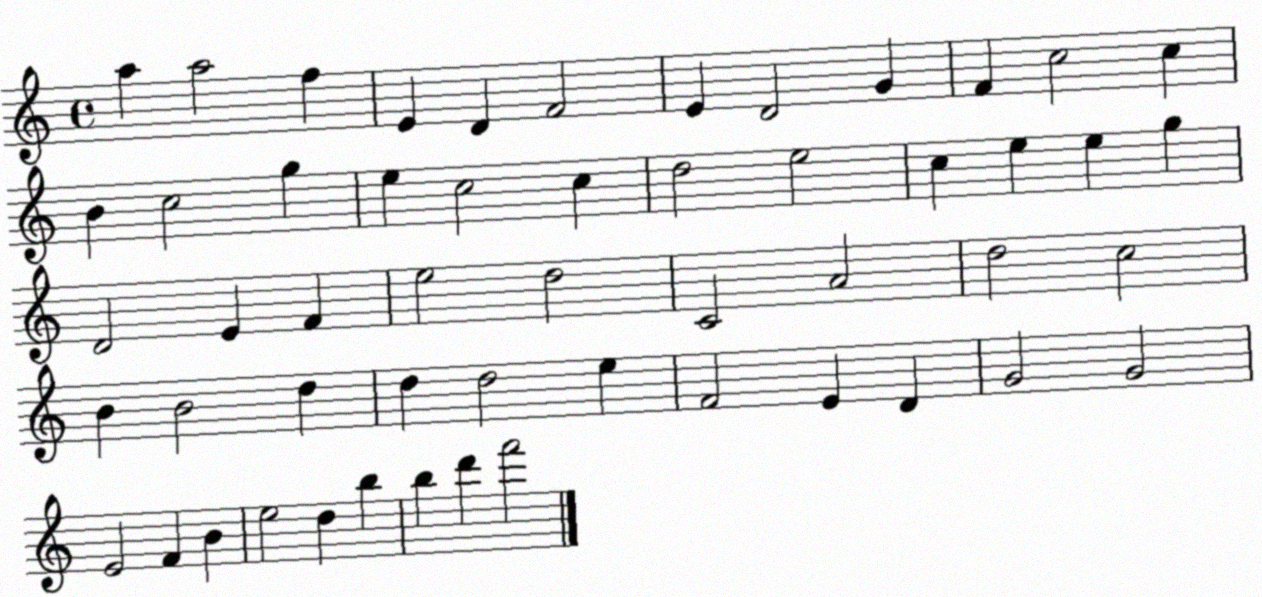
X:1
T:
M:C
L:1/8
K:C
a2 a4 f2 | E2 D2 F4 | E2 D4 G2 | F2 c4 c2 |
B2 c4 g2 | e2 c4 c2 | d4 e4 | c2 e2 e2 g2 |
D4 E2 F2 | e4 d4 | C4 A4 | d4 c4 |
B2 B4 d2 | d2 d4 e2 | F4 E2 D2 | G4 G4 |
E4 F2 B2 | e4 d2 b2 | b2 d'2 f'4 |]